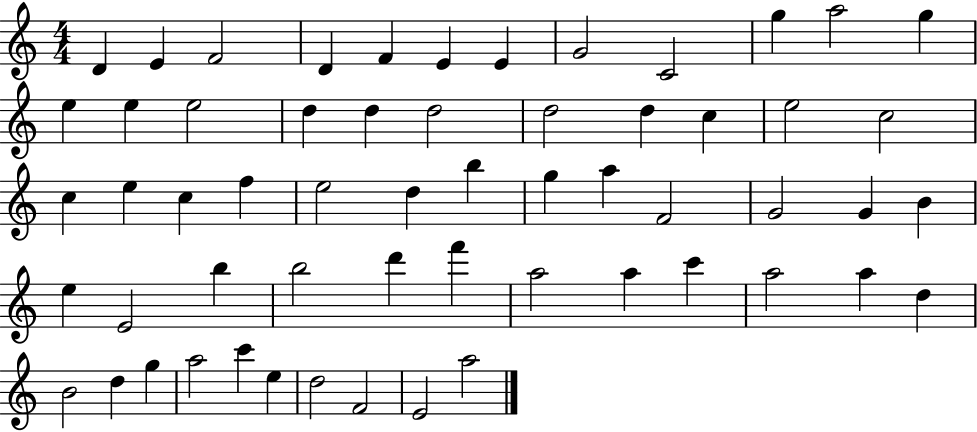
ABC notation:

X:1
T:
M:4/4
L:1/8
K:C
D2 E2 F4 | D2 F2 E2 E2 | G4 C4 | g2 a4 g2 |
e2 e2 e4 | d2 d2 d4 | d4 d2 c2 | e4 c4 |
c2 e2 c2 f2 | e4 d2 b2 | g2 a2 F4 | G4 G2 B2 |
e2 E4 b2 | b4 d'2 f'2 | a4 a2 c'2 | a4 a2 d2 |
B4 d2 g2 | a4 c'2 e2 | d4 F4 | E4 a4 |]